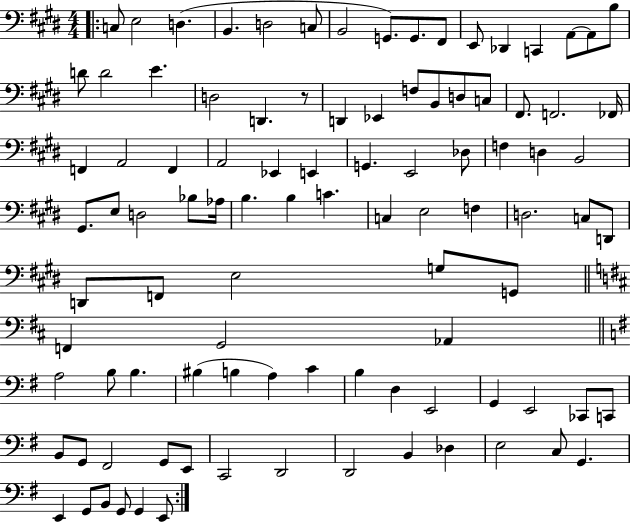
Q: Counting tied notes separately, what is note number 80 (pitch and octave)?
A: G2